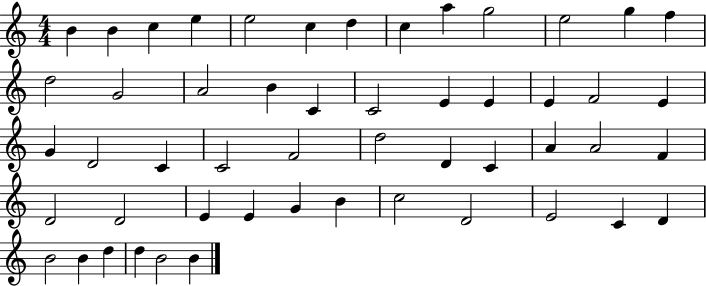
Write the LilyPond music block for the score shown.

{
  \clef treble
  \numericTimeSignature
  \time 4/4
  \key c \major
  b'4 b'4 c''4 e''4 | e''2 c''4 d''4 | c''4 a''4 g''2 | e''2 g''4 f''4 | \break d''2 g'2 | a'2 b'4 c'4 | c'2 e'4 e'4 | e'4 f'2 e'4 | \break g'4 d'2 c'4 | c'2 f'2 | d''2 d'4 c'4 | a'4 a'2 f'4 | \break d'2 d'2 | e'4 e'4 g'4 b'4 | c''2 d'2 | e'2 c'4 d'4 | \break b'2 b'4 d''4 | d''4 b'2 b'4 | \bar "|."
}